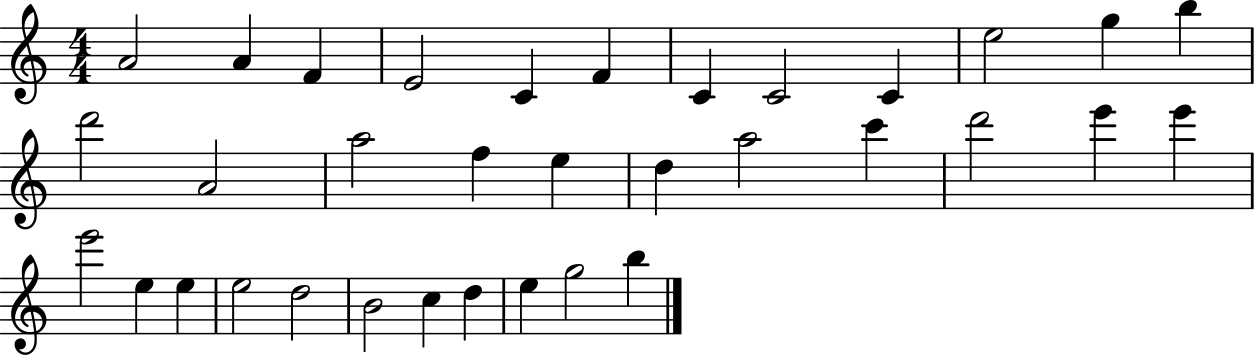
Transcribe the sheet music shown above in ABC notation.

X:1
T:
M:4/4
L:1/8
K:C
A4 A2 F2 | E4 C2 F2 | C2 C4 C2 | e4 g2 b2 |
d'4 A4 | a4 f2 e2 | d2 a4 c'2 | d'4 e'2 e'2 |
e'4 e2 e2 | e4 d4 | B4 c2 d2 | e2 g4 b2 |]